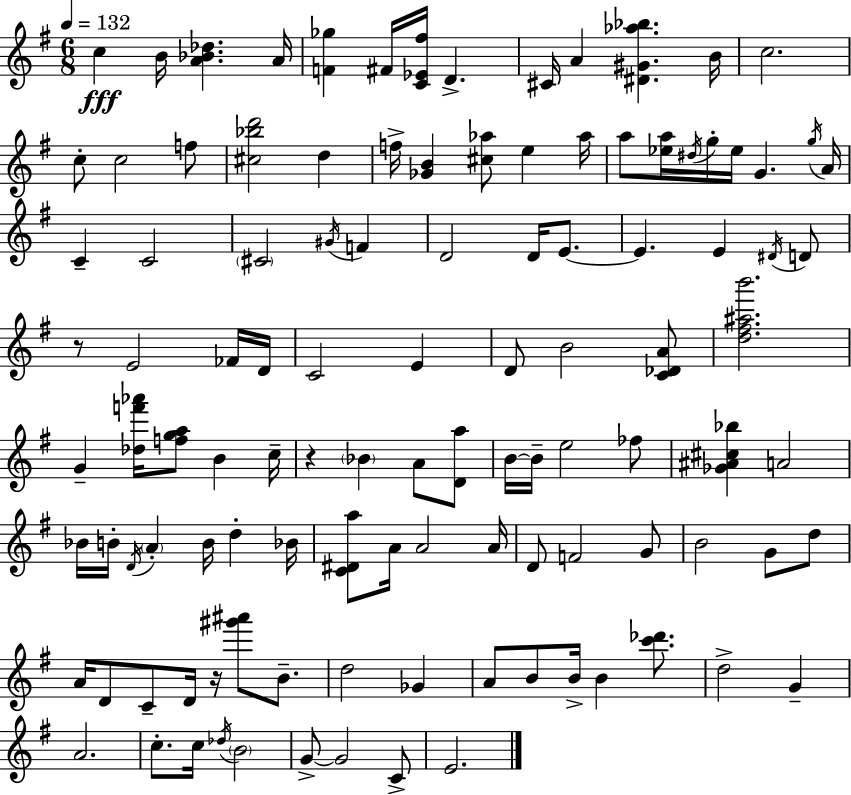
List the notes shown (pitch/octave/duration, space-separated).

C5/q B4/s [A4,Bb4,Db5]/q. A4/s [F4,Gb5]/q F#4/s [C4,Eb4,F#5]/s D4/q. C#4/s A4/q [D#4,G#4,Ab5,Bb5]/q. B4/s C5/h. C5/e C5/h F5/e [C#5,Bb5,D6]/h D5/q F5/s [Gb4,B4]/q [C#5,Ab5]/e E5/q Ab5/s A5/e [Eb5,A5]/s {D#5/s} G5/s Eb5/s G4/q. {G5/s} A4/s C4/q C4/h C#4/h {G#4/s} F4/q D4/h D4/s E4/e. E4/q. E4/q {D#4/s} D4/e R/e E4/h Fb4/s D4/s C4/h E4/q D4/e B4/h [C4,Db4,A4]/e [D5,F#5,A#5,B6]/h. G4/q [Db5,F6,Ab6]/s [F5,G5,A5]/e B4/q C5/s R/q Bb4/q A4/e [D4,A5]/e B4/s B4/s E5/h Fb5/e [Gb4,A#4,C#5,Bb5]/q A4/h Bb4/s B4/s {D4/s} A4/q B4/s D5/q Bb4/s [C4,D#4,A5]/e A4/s A4/h A4/s D4/e F4/h G4/e B4/h G4/e D5/e A4/s D4/e C4/e D4/s R/s [G#6,A#6]/e B4/e. D5/h Gb4/q A4/e B4/e B4/s B4/q [C6,Db6]/e. D5/h G4/q A4/h. C5/e. C5/s {Db5/s} B4/h G4/e G4/h C4/e E4/h.